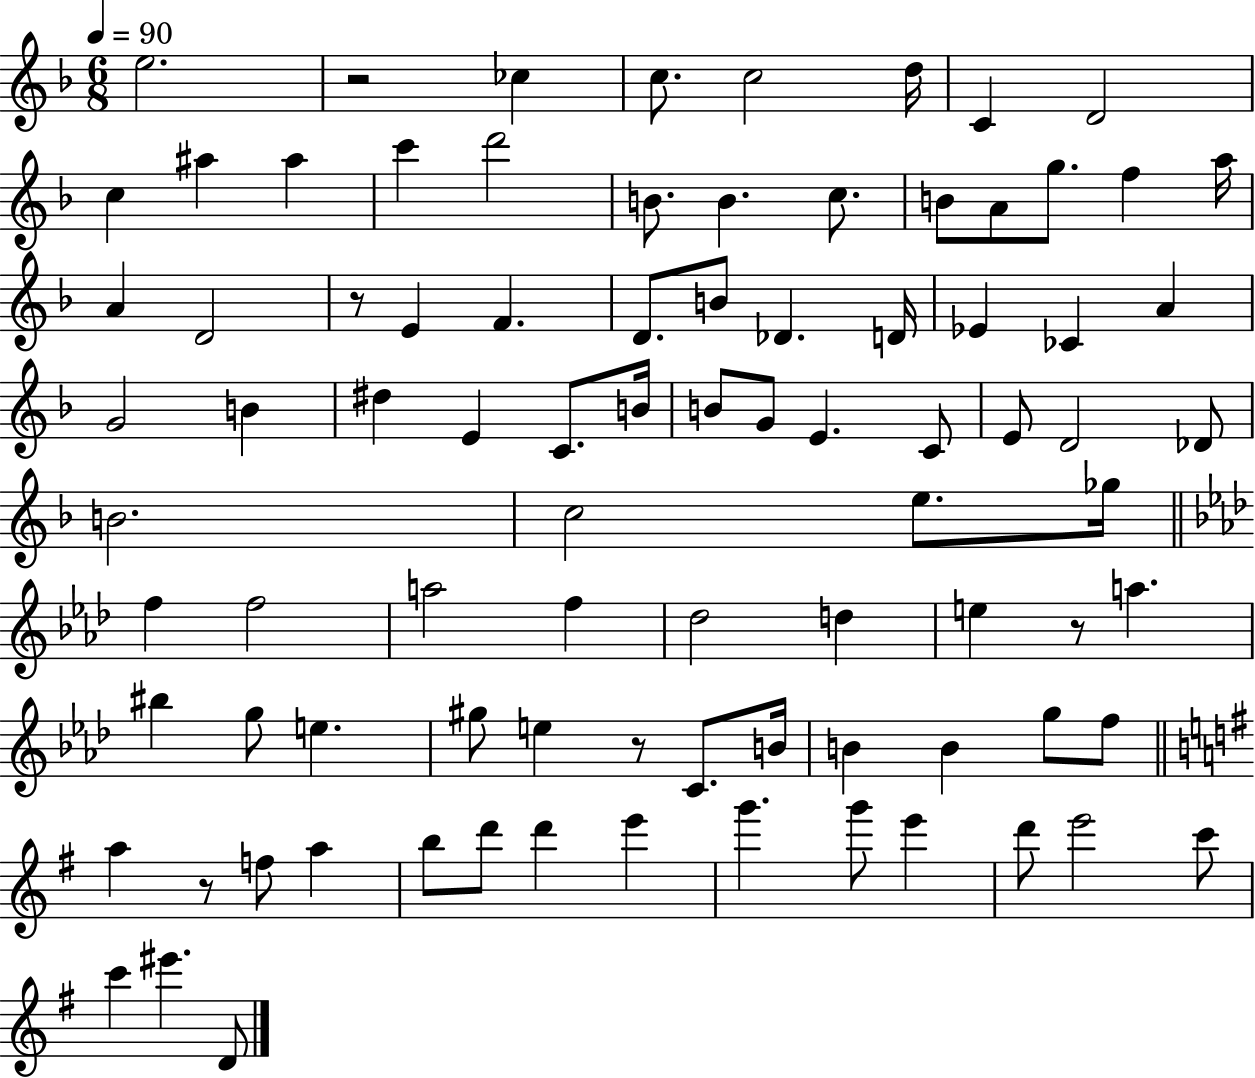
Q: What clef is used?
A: treble